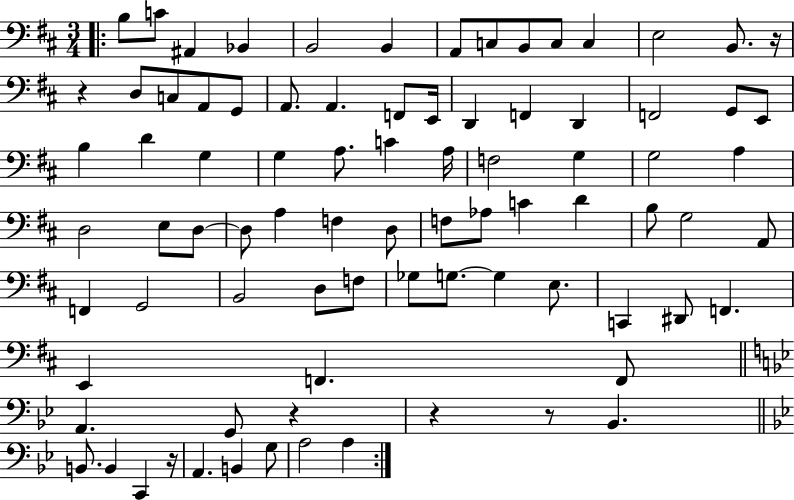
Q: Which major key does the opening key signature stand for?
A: D major